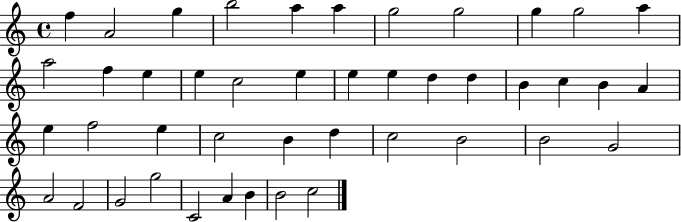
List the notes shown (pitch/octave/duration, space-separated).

F5/q A4/h G5/q B5/h A5/q A5/q G5/h G5/h G5/q G5/h A5/q A5/h F5/q E5/q E5/q C5/h E5/q E5/q E5/q D5/q D5/q B4/q C5/q B4/q A4/q E5/q F5/h E5/q C5/h B4/q D5/q C5/h B4/h B4/h G4/h A4/h F4/h G4/h G5/h C4/h A4/q B4/q B4/h C5/h